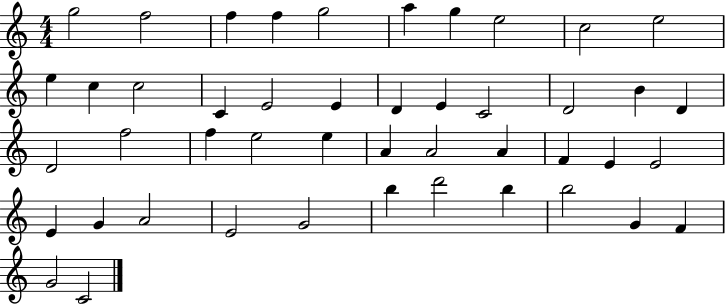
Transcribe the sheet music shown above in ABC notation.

X:1
T:
M:4/4
L:1/8
K:C
g4 f4 | f2 f2 g4 | a2 g2 e4 | c4 e4 |
e2 c2 c4 | C2 E4 E2 | D2 E2 C4 | D4 B2 D2 |
D4 f4 | f2 e4 e2 | A2 A4 A2 | F2 E2 E4 |
E2 G2 A4 | E4 G4 | b2 d'4 b2 | b4 G2 F2 |
G4 C4 |]